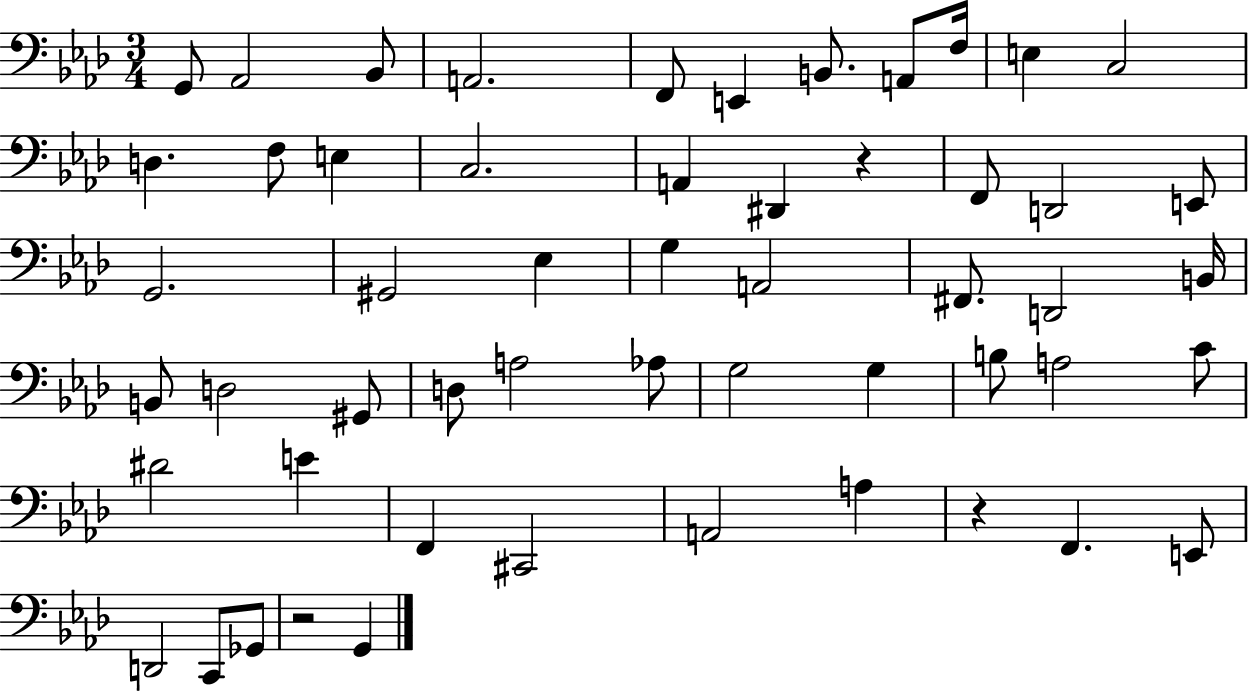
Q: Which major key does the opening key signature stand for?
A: Ab major